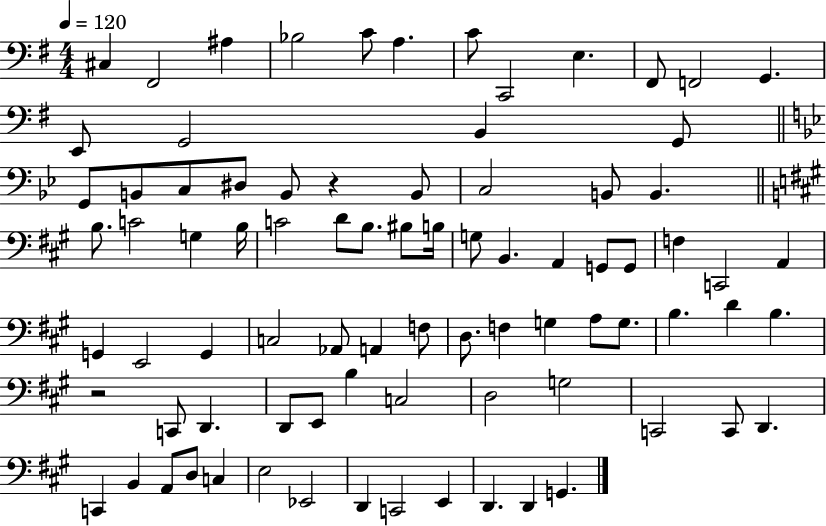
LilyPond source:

{
  \clef bass
  \numericTimeSignature
  \time 4/4
  \key g \major
  \tempo 4 = 120
  cis4 fis,2 ais4 | bes2 c'8 a4. | c'8 c,2 e4. | fis,8 f,2 g,4. | \break e,8 g,2 b,4 g,8 | \bar "||" \break \key bes \major g,8 b,8 c8 dis8 b,8 r4 b,8 | c2 b,8 b,4. | \bar "||" \break \key a \major b8. c'2 g4 b16 | c'2 d'8 b8. bis8 b16 | g8 b,4. a,4 g,8 g,8 | f4 c,2 a,4 | \break g,4 e,2 g,4 | c2 aes,8 a,4 f8 | d8. f4 g4 a8 g8. | b4. d'4 b4. | \break r2 c,8 d,4. | d,8 e,8 b4 c2 | d2 g2 | c,2 c,8 d,4. | \break c,4 b,4 a,8 d8 c4 | e2 ees,2 | d,4 c,2 e,4 | d,4. d,4 g,4. | \break \bar "|."
}